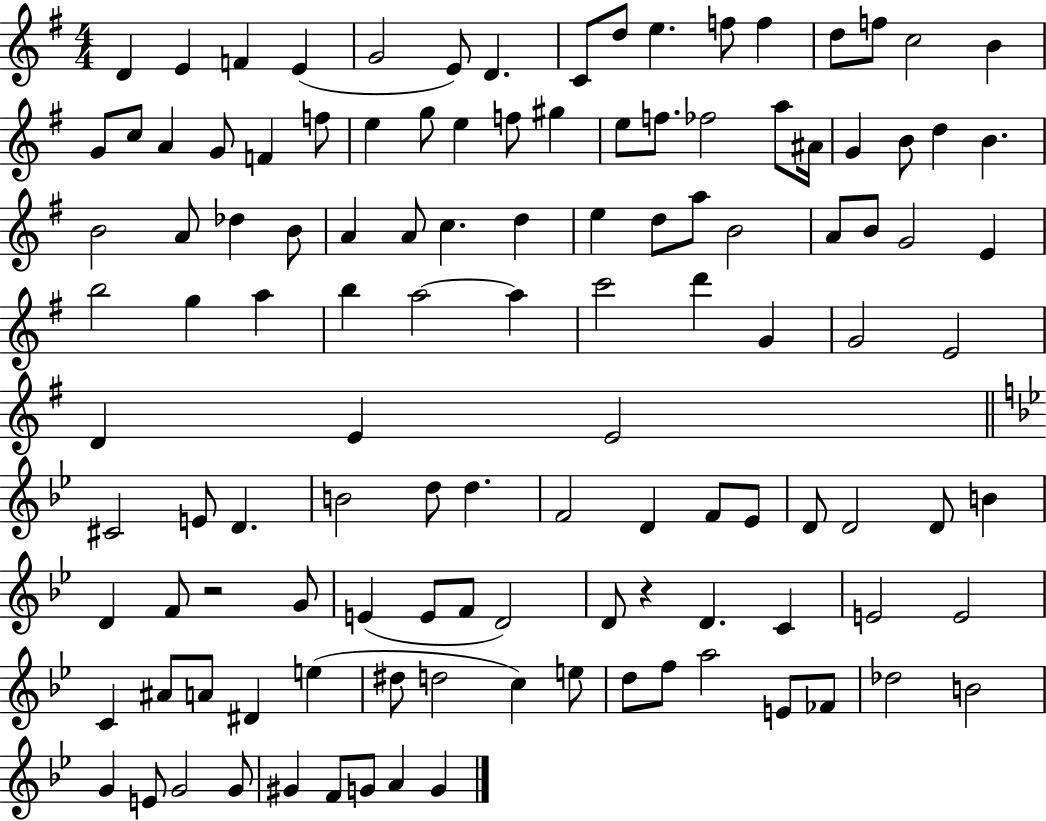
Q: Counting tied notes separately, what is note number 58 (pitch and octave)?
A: A5